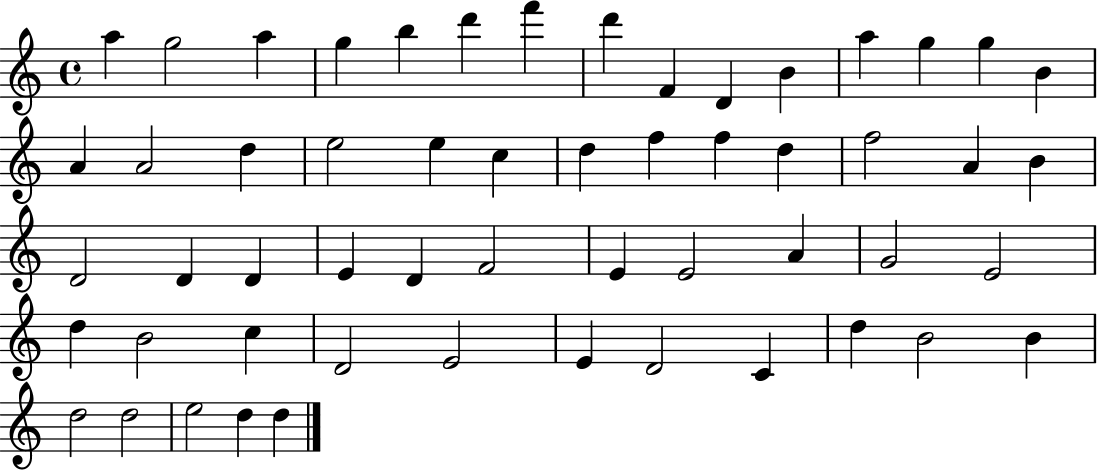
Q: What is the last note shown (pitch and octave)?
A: D5